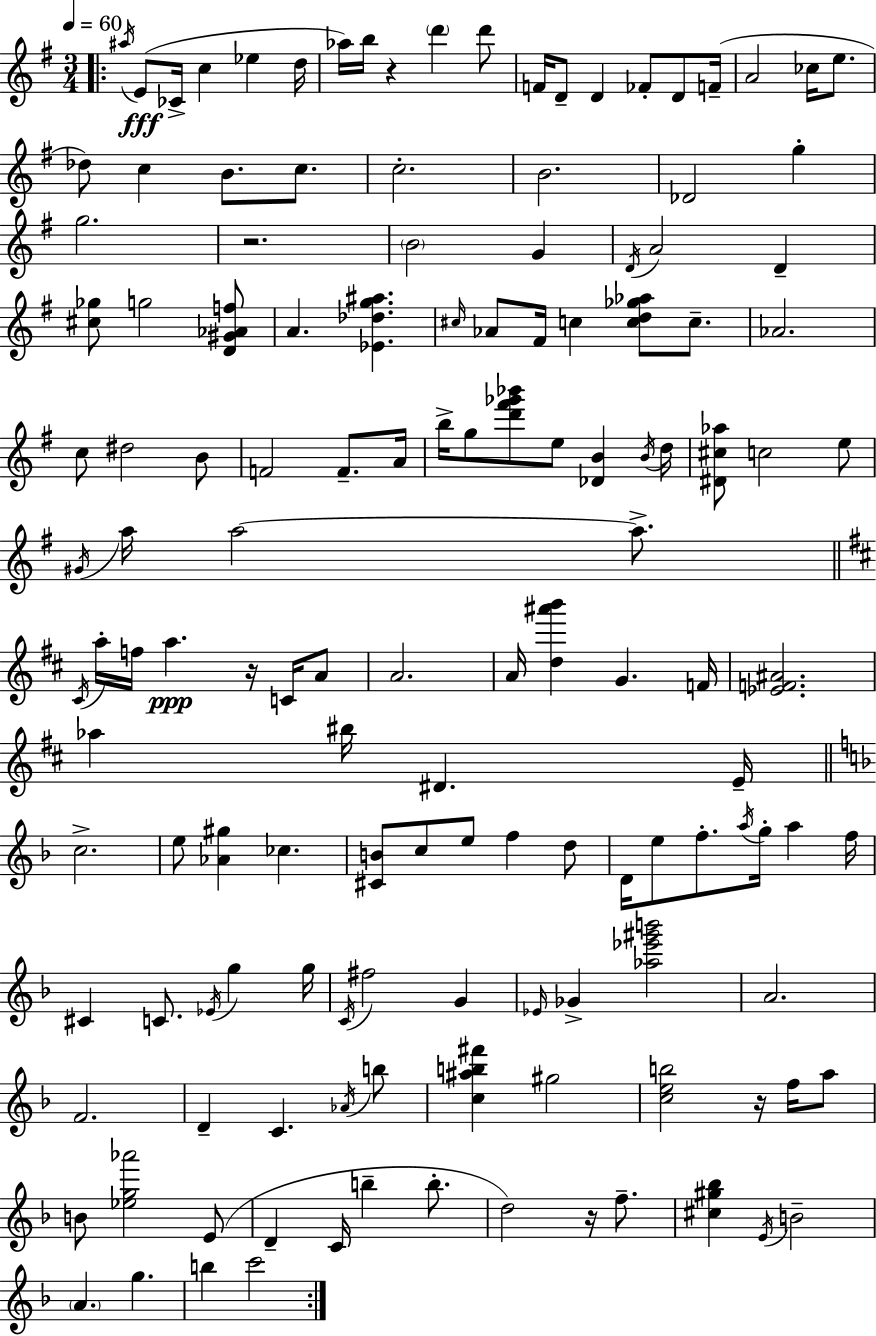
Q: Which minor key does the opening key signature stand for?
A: E minor